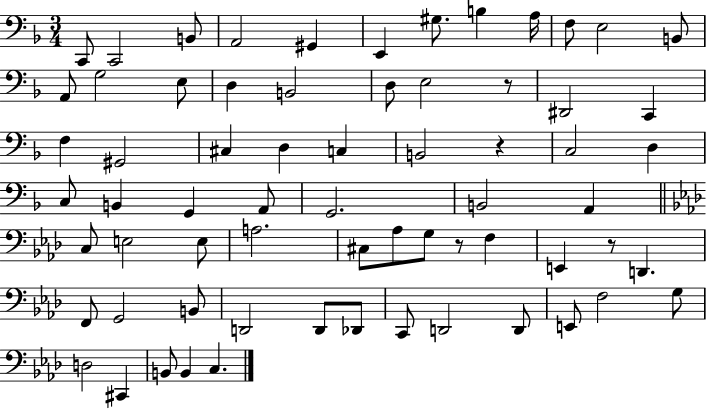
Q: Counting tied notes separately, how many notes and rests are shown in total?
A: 67